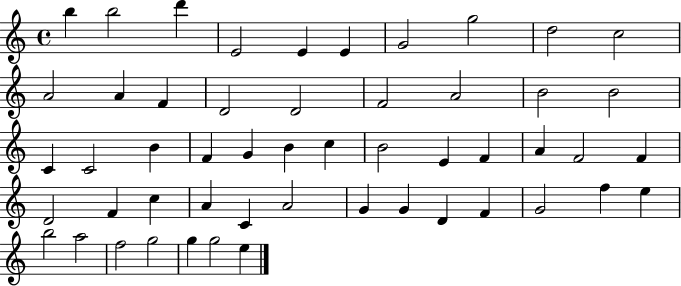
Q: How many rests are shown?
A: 0